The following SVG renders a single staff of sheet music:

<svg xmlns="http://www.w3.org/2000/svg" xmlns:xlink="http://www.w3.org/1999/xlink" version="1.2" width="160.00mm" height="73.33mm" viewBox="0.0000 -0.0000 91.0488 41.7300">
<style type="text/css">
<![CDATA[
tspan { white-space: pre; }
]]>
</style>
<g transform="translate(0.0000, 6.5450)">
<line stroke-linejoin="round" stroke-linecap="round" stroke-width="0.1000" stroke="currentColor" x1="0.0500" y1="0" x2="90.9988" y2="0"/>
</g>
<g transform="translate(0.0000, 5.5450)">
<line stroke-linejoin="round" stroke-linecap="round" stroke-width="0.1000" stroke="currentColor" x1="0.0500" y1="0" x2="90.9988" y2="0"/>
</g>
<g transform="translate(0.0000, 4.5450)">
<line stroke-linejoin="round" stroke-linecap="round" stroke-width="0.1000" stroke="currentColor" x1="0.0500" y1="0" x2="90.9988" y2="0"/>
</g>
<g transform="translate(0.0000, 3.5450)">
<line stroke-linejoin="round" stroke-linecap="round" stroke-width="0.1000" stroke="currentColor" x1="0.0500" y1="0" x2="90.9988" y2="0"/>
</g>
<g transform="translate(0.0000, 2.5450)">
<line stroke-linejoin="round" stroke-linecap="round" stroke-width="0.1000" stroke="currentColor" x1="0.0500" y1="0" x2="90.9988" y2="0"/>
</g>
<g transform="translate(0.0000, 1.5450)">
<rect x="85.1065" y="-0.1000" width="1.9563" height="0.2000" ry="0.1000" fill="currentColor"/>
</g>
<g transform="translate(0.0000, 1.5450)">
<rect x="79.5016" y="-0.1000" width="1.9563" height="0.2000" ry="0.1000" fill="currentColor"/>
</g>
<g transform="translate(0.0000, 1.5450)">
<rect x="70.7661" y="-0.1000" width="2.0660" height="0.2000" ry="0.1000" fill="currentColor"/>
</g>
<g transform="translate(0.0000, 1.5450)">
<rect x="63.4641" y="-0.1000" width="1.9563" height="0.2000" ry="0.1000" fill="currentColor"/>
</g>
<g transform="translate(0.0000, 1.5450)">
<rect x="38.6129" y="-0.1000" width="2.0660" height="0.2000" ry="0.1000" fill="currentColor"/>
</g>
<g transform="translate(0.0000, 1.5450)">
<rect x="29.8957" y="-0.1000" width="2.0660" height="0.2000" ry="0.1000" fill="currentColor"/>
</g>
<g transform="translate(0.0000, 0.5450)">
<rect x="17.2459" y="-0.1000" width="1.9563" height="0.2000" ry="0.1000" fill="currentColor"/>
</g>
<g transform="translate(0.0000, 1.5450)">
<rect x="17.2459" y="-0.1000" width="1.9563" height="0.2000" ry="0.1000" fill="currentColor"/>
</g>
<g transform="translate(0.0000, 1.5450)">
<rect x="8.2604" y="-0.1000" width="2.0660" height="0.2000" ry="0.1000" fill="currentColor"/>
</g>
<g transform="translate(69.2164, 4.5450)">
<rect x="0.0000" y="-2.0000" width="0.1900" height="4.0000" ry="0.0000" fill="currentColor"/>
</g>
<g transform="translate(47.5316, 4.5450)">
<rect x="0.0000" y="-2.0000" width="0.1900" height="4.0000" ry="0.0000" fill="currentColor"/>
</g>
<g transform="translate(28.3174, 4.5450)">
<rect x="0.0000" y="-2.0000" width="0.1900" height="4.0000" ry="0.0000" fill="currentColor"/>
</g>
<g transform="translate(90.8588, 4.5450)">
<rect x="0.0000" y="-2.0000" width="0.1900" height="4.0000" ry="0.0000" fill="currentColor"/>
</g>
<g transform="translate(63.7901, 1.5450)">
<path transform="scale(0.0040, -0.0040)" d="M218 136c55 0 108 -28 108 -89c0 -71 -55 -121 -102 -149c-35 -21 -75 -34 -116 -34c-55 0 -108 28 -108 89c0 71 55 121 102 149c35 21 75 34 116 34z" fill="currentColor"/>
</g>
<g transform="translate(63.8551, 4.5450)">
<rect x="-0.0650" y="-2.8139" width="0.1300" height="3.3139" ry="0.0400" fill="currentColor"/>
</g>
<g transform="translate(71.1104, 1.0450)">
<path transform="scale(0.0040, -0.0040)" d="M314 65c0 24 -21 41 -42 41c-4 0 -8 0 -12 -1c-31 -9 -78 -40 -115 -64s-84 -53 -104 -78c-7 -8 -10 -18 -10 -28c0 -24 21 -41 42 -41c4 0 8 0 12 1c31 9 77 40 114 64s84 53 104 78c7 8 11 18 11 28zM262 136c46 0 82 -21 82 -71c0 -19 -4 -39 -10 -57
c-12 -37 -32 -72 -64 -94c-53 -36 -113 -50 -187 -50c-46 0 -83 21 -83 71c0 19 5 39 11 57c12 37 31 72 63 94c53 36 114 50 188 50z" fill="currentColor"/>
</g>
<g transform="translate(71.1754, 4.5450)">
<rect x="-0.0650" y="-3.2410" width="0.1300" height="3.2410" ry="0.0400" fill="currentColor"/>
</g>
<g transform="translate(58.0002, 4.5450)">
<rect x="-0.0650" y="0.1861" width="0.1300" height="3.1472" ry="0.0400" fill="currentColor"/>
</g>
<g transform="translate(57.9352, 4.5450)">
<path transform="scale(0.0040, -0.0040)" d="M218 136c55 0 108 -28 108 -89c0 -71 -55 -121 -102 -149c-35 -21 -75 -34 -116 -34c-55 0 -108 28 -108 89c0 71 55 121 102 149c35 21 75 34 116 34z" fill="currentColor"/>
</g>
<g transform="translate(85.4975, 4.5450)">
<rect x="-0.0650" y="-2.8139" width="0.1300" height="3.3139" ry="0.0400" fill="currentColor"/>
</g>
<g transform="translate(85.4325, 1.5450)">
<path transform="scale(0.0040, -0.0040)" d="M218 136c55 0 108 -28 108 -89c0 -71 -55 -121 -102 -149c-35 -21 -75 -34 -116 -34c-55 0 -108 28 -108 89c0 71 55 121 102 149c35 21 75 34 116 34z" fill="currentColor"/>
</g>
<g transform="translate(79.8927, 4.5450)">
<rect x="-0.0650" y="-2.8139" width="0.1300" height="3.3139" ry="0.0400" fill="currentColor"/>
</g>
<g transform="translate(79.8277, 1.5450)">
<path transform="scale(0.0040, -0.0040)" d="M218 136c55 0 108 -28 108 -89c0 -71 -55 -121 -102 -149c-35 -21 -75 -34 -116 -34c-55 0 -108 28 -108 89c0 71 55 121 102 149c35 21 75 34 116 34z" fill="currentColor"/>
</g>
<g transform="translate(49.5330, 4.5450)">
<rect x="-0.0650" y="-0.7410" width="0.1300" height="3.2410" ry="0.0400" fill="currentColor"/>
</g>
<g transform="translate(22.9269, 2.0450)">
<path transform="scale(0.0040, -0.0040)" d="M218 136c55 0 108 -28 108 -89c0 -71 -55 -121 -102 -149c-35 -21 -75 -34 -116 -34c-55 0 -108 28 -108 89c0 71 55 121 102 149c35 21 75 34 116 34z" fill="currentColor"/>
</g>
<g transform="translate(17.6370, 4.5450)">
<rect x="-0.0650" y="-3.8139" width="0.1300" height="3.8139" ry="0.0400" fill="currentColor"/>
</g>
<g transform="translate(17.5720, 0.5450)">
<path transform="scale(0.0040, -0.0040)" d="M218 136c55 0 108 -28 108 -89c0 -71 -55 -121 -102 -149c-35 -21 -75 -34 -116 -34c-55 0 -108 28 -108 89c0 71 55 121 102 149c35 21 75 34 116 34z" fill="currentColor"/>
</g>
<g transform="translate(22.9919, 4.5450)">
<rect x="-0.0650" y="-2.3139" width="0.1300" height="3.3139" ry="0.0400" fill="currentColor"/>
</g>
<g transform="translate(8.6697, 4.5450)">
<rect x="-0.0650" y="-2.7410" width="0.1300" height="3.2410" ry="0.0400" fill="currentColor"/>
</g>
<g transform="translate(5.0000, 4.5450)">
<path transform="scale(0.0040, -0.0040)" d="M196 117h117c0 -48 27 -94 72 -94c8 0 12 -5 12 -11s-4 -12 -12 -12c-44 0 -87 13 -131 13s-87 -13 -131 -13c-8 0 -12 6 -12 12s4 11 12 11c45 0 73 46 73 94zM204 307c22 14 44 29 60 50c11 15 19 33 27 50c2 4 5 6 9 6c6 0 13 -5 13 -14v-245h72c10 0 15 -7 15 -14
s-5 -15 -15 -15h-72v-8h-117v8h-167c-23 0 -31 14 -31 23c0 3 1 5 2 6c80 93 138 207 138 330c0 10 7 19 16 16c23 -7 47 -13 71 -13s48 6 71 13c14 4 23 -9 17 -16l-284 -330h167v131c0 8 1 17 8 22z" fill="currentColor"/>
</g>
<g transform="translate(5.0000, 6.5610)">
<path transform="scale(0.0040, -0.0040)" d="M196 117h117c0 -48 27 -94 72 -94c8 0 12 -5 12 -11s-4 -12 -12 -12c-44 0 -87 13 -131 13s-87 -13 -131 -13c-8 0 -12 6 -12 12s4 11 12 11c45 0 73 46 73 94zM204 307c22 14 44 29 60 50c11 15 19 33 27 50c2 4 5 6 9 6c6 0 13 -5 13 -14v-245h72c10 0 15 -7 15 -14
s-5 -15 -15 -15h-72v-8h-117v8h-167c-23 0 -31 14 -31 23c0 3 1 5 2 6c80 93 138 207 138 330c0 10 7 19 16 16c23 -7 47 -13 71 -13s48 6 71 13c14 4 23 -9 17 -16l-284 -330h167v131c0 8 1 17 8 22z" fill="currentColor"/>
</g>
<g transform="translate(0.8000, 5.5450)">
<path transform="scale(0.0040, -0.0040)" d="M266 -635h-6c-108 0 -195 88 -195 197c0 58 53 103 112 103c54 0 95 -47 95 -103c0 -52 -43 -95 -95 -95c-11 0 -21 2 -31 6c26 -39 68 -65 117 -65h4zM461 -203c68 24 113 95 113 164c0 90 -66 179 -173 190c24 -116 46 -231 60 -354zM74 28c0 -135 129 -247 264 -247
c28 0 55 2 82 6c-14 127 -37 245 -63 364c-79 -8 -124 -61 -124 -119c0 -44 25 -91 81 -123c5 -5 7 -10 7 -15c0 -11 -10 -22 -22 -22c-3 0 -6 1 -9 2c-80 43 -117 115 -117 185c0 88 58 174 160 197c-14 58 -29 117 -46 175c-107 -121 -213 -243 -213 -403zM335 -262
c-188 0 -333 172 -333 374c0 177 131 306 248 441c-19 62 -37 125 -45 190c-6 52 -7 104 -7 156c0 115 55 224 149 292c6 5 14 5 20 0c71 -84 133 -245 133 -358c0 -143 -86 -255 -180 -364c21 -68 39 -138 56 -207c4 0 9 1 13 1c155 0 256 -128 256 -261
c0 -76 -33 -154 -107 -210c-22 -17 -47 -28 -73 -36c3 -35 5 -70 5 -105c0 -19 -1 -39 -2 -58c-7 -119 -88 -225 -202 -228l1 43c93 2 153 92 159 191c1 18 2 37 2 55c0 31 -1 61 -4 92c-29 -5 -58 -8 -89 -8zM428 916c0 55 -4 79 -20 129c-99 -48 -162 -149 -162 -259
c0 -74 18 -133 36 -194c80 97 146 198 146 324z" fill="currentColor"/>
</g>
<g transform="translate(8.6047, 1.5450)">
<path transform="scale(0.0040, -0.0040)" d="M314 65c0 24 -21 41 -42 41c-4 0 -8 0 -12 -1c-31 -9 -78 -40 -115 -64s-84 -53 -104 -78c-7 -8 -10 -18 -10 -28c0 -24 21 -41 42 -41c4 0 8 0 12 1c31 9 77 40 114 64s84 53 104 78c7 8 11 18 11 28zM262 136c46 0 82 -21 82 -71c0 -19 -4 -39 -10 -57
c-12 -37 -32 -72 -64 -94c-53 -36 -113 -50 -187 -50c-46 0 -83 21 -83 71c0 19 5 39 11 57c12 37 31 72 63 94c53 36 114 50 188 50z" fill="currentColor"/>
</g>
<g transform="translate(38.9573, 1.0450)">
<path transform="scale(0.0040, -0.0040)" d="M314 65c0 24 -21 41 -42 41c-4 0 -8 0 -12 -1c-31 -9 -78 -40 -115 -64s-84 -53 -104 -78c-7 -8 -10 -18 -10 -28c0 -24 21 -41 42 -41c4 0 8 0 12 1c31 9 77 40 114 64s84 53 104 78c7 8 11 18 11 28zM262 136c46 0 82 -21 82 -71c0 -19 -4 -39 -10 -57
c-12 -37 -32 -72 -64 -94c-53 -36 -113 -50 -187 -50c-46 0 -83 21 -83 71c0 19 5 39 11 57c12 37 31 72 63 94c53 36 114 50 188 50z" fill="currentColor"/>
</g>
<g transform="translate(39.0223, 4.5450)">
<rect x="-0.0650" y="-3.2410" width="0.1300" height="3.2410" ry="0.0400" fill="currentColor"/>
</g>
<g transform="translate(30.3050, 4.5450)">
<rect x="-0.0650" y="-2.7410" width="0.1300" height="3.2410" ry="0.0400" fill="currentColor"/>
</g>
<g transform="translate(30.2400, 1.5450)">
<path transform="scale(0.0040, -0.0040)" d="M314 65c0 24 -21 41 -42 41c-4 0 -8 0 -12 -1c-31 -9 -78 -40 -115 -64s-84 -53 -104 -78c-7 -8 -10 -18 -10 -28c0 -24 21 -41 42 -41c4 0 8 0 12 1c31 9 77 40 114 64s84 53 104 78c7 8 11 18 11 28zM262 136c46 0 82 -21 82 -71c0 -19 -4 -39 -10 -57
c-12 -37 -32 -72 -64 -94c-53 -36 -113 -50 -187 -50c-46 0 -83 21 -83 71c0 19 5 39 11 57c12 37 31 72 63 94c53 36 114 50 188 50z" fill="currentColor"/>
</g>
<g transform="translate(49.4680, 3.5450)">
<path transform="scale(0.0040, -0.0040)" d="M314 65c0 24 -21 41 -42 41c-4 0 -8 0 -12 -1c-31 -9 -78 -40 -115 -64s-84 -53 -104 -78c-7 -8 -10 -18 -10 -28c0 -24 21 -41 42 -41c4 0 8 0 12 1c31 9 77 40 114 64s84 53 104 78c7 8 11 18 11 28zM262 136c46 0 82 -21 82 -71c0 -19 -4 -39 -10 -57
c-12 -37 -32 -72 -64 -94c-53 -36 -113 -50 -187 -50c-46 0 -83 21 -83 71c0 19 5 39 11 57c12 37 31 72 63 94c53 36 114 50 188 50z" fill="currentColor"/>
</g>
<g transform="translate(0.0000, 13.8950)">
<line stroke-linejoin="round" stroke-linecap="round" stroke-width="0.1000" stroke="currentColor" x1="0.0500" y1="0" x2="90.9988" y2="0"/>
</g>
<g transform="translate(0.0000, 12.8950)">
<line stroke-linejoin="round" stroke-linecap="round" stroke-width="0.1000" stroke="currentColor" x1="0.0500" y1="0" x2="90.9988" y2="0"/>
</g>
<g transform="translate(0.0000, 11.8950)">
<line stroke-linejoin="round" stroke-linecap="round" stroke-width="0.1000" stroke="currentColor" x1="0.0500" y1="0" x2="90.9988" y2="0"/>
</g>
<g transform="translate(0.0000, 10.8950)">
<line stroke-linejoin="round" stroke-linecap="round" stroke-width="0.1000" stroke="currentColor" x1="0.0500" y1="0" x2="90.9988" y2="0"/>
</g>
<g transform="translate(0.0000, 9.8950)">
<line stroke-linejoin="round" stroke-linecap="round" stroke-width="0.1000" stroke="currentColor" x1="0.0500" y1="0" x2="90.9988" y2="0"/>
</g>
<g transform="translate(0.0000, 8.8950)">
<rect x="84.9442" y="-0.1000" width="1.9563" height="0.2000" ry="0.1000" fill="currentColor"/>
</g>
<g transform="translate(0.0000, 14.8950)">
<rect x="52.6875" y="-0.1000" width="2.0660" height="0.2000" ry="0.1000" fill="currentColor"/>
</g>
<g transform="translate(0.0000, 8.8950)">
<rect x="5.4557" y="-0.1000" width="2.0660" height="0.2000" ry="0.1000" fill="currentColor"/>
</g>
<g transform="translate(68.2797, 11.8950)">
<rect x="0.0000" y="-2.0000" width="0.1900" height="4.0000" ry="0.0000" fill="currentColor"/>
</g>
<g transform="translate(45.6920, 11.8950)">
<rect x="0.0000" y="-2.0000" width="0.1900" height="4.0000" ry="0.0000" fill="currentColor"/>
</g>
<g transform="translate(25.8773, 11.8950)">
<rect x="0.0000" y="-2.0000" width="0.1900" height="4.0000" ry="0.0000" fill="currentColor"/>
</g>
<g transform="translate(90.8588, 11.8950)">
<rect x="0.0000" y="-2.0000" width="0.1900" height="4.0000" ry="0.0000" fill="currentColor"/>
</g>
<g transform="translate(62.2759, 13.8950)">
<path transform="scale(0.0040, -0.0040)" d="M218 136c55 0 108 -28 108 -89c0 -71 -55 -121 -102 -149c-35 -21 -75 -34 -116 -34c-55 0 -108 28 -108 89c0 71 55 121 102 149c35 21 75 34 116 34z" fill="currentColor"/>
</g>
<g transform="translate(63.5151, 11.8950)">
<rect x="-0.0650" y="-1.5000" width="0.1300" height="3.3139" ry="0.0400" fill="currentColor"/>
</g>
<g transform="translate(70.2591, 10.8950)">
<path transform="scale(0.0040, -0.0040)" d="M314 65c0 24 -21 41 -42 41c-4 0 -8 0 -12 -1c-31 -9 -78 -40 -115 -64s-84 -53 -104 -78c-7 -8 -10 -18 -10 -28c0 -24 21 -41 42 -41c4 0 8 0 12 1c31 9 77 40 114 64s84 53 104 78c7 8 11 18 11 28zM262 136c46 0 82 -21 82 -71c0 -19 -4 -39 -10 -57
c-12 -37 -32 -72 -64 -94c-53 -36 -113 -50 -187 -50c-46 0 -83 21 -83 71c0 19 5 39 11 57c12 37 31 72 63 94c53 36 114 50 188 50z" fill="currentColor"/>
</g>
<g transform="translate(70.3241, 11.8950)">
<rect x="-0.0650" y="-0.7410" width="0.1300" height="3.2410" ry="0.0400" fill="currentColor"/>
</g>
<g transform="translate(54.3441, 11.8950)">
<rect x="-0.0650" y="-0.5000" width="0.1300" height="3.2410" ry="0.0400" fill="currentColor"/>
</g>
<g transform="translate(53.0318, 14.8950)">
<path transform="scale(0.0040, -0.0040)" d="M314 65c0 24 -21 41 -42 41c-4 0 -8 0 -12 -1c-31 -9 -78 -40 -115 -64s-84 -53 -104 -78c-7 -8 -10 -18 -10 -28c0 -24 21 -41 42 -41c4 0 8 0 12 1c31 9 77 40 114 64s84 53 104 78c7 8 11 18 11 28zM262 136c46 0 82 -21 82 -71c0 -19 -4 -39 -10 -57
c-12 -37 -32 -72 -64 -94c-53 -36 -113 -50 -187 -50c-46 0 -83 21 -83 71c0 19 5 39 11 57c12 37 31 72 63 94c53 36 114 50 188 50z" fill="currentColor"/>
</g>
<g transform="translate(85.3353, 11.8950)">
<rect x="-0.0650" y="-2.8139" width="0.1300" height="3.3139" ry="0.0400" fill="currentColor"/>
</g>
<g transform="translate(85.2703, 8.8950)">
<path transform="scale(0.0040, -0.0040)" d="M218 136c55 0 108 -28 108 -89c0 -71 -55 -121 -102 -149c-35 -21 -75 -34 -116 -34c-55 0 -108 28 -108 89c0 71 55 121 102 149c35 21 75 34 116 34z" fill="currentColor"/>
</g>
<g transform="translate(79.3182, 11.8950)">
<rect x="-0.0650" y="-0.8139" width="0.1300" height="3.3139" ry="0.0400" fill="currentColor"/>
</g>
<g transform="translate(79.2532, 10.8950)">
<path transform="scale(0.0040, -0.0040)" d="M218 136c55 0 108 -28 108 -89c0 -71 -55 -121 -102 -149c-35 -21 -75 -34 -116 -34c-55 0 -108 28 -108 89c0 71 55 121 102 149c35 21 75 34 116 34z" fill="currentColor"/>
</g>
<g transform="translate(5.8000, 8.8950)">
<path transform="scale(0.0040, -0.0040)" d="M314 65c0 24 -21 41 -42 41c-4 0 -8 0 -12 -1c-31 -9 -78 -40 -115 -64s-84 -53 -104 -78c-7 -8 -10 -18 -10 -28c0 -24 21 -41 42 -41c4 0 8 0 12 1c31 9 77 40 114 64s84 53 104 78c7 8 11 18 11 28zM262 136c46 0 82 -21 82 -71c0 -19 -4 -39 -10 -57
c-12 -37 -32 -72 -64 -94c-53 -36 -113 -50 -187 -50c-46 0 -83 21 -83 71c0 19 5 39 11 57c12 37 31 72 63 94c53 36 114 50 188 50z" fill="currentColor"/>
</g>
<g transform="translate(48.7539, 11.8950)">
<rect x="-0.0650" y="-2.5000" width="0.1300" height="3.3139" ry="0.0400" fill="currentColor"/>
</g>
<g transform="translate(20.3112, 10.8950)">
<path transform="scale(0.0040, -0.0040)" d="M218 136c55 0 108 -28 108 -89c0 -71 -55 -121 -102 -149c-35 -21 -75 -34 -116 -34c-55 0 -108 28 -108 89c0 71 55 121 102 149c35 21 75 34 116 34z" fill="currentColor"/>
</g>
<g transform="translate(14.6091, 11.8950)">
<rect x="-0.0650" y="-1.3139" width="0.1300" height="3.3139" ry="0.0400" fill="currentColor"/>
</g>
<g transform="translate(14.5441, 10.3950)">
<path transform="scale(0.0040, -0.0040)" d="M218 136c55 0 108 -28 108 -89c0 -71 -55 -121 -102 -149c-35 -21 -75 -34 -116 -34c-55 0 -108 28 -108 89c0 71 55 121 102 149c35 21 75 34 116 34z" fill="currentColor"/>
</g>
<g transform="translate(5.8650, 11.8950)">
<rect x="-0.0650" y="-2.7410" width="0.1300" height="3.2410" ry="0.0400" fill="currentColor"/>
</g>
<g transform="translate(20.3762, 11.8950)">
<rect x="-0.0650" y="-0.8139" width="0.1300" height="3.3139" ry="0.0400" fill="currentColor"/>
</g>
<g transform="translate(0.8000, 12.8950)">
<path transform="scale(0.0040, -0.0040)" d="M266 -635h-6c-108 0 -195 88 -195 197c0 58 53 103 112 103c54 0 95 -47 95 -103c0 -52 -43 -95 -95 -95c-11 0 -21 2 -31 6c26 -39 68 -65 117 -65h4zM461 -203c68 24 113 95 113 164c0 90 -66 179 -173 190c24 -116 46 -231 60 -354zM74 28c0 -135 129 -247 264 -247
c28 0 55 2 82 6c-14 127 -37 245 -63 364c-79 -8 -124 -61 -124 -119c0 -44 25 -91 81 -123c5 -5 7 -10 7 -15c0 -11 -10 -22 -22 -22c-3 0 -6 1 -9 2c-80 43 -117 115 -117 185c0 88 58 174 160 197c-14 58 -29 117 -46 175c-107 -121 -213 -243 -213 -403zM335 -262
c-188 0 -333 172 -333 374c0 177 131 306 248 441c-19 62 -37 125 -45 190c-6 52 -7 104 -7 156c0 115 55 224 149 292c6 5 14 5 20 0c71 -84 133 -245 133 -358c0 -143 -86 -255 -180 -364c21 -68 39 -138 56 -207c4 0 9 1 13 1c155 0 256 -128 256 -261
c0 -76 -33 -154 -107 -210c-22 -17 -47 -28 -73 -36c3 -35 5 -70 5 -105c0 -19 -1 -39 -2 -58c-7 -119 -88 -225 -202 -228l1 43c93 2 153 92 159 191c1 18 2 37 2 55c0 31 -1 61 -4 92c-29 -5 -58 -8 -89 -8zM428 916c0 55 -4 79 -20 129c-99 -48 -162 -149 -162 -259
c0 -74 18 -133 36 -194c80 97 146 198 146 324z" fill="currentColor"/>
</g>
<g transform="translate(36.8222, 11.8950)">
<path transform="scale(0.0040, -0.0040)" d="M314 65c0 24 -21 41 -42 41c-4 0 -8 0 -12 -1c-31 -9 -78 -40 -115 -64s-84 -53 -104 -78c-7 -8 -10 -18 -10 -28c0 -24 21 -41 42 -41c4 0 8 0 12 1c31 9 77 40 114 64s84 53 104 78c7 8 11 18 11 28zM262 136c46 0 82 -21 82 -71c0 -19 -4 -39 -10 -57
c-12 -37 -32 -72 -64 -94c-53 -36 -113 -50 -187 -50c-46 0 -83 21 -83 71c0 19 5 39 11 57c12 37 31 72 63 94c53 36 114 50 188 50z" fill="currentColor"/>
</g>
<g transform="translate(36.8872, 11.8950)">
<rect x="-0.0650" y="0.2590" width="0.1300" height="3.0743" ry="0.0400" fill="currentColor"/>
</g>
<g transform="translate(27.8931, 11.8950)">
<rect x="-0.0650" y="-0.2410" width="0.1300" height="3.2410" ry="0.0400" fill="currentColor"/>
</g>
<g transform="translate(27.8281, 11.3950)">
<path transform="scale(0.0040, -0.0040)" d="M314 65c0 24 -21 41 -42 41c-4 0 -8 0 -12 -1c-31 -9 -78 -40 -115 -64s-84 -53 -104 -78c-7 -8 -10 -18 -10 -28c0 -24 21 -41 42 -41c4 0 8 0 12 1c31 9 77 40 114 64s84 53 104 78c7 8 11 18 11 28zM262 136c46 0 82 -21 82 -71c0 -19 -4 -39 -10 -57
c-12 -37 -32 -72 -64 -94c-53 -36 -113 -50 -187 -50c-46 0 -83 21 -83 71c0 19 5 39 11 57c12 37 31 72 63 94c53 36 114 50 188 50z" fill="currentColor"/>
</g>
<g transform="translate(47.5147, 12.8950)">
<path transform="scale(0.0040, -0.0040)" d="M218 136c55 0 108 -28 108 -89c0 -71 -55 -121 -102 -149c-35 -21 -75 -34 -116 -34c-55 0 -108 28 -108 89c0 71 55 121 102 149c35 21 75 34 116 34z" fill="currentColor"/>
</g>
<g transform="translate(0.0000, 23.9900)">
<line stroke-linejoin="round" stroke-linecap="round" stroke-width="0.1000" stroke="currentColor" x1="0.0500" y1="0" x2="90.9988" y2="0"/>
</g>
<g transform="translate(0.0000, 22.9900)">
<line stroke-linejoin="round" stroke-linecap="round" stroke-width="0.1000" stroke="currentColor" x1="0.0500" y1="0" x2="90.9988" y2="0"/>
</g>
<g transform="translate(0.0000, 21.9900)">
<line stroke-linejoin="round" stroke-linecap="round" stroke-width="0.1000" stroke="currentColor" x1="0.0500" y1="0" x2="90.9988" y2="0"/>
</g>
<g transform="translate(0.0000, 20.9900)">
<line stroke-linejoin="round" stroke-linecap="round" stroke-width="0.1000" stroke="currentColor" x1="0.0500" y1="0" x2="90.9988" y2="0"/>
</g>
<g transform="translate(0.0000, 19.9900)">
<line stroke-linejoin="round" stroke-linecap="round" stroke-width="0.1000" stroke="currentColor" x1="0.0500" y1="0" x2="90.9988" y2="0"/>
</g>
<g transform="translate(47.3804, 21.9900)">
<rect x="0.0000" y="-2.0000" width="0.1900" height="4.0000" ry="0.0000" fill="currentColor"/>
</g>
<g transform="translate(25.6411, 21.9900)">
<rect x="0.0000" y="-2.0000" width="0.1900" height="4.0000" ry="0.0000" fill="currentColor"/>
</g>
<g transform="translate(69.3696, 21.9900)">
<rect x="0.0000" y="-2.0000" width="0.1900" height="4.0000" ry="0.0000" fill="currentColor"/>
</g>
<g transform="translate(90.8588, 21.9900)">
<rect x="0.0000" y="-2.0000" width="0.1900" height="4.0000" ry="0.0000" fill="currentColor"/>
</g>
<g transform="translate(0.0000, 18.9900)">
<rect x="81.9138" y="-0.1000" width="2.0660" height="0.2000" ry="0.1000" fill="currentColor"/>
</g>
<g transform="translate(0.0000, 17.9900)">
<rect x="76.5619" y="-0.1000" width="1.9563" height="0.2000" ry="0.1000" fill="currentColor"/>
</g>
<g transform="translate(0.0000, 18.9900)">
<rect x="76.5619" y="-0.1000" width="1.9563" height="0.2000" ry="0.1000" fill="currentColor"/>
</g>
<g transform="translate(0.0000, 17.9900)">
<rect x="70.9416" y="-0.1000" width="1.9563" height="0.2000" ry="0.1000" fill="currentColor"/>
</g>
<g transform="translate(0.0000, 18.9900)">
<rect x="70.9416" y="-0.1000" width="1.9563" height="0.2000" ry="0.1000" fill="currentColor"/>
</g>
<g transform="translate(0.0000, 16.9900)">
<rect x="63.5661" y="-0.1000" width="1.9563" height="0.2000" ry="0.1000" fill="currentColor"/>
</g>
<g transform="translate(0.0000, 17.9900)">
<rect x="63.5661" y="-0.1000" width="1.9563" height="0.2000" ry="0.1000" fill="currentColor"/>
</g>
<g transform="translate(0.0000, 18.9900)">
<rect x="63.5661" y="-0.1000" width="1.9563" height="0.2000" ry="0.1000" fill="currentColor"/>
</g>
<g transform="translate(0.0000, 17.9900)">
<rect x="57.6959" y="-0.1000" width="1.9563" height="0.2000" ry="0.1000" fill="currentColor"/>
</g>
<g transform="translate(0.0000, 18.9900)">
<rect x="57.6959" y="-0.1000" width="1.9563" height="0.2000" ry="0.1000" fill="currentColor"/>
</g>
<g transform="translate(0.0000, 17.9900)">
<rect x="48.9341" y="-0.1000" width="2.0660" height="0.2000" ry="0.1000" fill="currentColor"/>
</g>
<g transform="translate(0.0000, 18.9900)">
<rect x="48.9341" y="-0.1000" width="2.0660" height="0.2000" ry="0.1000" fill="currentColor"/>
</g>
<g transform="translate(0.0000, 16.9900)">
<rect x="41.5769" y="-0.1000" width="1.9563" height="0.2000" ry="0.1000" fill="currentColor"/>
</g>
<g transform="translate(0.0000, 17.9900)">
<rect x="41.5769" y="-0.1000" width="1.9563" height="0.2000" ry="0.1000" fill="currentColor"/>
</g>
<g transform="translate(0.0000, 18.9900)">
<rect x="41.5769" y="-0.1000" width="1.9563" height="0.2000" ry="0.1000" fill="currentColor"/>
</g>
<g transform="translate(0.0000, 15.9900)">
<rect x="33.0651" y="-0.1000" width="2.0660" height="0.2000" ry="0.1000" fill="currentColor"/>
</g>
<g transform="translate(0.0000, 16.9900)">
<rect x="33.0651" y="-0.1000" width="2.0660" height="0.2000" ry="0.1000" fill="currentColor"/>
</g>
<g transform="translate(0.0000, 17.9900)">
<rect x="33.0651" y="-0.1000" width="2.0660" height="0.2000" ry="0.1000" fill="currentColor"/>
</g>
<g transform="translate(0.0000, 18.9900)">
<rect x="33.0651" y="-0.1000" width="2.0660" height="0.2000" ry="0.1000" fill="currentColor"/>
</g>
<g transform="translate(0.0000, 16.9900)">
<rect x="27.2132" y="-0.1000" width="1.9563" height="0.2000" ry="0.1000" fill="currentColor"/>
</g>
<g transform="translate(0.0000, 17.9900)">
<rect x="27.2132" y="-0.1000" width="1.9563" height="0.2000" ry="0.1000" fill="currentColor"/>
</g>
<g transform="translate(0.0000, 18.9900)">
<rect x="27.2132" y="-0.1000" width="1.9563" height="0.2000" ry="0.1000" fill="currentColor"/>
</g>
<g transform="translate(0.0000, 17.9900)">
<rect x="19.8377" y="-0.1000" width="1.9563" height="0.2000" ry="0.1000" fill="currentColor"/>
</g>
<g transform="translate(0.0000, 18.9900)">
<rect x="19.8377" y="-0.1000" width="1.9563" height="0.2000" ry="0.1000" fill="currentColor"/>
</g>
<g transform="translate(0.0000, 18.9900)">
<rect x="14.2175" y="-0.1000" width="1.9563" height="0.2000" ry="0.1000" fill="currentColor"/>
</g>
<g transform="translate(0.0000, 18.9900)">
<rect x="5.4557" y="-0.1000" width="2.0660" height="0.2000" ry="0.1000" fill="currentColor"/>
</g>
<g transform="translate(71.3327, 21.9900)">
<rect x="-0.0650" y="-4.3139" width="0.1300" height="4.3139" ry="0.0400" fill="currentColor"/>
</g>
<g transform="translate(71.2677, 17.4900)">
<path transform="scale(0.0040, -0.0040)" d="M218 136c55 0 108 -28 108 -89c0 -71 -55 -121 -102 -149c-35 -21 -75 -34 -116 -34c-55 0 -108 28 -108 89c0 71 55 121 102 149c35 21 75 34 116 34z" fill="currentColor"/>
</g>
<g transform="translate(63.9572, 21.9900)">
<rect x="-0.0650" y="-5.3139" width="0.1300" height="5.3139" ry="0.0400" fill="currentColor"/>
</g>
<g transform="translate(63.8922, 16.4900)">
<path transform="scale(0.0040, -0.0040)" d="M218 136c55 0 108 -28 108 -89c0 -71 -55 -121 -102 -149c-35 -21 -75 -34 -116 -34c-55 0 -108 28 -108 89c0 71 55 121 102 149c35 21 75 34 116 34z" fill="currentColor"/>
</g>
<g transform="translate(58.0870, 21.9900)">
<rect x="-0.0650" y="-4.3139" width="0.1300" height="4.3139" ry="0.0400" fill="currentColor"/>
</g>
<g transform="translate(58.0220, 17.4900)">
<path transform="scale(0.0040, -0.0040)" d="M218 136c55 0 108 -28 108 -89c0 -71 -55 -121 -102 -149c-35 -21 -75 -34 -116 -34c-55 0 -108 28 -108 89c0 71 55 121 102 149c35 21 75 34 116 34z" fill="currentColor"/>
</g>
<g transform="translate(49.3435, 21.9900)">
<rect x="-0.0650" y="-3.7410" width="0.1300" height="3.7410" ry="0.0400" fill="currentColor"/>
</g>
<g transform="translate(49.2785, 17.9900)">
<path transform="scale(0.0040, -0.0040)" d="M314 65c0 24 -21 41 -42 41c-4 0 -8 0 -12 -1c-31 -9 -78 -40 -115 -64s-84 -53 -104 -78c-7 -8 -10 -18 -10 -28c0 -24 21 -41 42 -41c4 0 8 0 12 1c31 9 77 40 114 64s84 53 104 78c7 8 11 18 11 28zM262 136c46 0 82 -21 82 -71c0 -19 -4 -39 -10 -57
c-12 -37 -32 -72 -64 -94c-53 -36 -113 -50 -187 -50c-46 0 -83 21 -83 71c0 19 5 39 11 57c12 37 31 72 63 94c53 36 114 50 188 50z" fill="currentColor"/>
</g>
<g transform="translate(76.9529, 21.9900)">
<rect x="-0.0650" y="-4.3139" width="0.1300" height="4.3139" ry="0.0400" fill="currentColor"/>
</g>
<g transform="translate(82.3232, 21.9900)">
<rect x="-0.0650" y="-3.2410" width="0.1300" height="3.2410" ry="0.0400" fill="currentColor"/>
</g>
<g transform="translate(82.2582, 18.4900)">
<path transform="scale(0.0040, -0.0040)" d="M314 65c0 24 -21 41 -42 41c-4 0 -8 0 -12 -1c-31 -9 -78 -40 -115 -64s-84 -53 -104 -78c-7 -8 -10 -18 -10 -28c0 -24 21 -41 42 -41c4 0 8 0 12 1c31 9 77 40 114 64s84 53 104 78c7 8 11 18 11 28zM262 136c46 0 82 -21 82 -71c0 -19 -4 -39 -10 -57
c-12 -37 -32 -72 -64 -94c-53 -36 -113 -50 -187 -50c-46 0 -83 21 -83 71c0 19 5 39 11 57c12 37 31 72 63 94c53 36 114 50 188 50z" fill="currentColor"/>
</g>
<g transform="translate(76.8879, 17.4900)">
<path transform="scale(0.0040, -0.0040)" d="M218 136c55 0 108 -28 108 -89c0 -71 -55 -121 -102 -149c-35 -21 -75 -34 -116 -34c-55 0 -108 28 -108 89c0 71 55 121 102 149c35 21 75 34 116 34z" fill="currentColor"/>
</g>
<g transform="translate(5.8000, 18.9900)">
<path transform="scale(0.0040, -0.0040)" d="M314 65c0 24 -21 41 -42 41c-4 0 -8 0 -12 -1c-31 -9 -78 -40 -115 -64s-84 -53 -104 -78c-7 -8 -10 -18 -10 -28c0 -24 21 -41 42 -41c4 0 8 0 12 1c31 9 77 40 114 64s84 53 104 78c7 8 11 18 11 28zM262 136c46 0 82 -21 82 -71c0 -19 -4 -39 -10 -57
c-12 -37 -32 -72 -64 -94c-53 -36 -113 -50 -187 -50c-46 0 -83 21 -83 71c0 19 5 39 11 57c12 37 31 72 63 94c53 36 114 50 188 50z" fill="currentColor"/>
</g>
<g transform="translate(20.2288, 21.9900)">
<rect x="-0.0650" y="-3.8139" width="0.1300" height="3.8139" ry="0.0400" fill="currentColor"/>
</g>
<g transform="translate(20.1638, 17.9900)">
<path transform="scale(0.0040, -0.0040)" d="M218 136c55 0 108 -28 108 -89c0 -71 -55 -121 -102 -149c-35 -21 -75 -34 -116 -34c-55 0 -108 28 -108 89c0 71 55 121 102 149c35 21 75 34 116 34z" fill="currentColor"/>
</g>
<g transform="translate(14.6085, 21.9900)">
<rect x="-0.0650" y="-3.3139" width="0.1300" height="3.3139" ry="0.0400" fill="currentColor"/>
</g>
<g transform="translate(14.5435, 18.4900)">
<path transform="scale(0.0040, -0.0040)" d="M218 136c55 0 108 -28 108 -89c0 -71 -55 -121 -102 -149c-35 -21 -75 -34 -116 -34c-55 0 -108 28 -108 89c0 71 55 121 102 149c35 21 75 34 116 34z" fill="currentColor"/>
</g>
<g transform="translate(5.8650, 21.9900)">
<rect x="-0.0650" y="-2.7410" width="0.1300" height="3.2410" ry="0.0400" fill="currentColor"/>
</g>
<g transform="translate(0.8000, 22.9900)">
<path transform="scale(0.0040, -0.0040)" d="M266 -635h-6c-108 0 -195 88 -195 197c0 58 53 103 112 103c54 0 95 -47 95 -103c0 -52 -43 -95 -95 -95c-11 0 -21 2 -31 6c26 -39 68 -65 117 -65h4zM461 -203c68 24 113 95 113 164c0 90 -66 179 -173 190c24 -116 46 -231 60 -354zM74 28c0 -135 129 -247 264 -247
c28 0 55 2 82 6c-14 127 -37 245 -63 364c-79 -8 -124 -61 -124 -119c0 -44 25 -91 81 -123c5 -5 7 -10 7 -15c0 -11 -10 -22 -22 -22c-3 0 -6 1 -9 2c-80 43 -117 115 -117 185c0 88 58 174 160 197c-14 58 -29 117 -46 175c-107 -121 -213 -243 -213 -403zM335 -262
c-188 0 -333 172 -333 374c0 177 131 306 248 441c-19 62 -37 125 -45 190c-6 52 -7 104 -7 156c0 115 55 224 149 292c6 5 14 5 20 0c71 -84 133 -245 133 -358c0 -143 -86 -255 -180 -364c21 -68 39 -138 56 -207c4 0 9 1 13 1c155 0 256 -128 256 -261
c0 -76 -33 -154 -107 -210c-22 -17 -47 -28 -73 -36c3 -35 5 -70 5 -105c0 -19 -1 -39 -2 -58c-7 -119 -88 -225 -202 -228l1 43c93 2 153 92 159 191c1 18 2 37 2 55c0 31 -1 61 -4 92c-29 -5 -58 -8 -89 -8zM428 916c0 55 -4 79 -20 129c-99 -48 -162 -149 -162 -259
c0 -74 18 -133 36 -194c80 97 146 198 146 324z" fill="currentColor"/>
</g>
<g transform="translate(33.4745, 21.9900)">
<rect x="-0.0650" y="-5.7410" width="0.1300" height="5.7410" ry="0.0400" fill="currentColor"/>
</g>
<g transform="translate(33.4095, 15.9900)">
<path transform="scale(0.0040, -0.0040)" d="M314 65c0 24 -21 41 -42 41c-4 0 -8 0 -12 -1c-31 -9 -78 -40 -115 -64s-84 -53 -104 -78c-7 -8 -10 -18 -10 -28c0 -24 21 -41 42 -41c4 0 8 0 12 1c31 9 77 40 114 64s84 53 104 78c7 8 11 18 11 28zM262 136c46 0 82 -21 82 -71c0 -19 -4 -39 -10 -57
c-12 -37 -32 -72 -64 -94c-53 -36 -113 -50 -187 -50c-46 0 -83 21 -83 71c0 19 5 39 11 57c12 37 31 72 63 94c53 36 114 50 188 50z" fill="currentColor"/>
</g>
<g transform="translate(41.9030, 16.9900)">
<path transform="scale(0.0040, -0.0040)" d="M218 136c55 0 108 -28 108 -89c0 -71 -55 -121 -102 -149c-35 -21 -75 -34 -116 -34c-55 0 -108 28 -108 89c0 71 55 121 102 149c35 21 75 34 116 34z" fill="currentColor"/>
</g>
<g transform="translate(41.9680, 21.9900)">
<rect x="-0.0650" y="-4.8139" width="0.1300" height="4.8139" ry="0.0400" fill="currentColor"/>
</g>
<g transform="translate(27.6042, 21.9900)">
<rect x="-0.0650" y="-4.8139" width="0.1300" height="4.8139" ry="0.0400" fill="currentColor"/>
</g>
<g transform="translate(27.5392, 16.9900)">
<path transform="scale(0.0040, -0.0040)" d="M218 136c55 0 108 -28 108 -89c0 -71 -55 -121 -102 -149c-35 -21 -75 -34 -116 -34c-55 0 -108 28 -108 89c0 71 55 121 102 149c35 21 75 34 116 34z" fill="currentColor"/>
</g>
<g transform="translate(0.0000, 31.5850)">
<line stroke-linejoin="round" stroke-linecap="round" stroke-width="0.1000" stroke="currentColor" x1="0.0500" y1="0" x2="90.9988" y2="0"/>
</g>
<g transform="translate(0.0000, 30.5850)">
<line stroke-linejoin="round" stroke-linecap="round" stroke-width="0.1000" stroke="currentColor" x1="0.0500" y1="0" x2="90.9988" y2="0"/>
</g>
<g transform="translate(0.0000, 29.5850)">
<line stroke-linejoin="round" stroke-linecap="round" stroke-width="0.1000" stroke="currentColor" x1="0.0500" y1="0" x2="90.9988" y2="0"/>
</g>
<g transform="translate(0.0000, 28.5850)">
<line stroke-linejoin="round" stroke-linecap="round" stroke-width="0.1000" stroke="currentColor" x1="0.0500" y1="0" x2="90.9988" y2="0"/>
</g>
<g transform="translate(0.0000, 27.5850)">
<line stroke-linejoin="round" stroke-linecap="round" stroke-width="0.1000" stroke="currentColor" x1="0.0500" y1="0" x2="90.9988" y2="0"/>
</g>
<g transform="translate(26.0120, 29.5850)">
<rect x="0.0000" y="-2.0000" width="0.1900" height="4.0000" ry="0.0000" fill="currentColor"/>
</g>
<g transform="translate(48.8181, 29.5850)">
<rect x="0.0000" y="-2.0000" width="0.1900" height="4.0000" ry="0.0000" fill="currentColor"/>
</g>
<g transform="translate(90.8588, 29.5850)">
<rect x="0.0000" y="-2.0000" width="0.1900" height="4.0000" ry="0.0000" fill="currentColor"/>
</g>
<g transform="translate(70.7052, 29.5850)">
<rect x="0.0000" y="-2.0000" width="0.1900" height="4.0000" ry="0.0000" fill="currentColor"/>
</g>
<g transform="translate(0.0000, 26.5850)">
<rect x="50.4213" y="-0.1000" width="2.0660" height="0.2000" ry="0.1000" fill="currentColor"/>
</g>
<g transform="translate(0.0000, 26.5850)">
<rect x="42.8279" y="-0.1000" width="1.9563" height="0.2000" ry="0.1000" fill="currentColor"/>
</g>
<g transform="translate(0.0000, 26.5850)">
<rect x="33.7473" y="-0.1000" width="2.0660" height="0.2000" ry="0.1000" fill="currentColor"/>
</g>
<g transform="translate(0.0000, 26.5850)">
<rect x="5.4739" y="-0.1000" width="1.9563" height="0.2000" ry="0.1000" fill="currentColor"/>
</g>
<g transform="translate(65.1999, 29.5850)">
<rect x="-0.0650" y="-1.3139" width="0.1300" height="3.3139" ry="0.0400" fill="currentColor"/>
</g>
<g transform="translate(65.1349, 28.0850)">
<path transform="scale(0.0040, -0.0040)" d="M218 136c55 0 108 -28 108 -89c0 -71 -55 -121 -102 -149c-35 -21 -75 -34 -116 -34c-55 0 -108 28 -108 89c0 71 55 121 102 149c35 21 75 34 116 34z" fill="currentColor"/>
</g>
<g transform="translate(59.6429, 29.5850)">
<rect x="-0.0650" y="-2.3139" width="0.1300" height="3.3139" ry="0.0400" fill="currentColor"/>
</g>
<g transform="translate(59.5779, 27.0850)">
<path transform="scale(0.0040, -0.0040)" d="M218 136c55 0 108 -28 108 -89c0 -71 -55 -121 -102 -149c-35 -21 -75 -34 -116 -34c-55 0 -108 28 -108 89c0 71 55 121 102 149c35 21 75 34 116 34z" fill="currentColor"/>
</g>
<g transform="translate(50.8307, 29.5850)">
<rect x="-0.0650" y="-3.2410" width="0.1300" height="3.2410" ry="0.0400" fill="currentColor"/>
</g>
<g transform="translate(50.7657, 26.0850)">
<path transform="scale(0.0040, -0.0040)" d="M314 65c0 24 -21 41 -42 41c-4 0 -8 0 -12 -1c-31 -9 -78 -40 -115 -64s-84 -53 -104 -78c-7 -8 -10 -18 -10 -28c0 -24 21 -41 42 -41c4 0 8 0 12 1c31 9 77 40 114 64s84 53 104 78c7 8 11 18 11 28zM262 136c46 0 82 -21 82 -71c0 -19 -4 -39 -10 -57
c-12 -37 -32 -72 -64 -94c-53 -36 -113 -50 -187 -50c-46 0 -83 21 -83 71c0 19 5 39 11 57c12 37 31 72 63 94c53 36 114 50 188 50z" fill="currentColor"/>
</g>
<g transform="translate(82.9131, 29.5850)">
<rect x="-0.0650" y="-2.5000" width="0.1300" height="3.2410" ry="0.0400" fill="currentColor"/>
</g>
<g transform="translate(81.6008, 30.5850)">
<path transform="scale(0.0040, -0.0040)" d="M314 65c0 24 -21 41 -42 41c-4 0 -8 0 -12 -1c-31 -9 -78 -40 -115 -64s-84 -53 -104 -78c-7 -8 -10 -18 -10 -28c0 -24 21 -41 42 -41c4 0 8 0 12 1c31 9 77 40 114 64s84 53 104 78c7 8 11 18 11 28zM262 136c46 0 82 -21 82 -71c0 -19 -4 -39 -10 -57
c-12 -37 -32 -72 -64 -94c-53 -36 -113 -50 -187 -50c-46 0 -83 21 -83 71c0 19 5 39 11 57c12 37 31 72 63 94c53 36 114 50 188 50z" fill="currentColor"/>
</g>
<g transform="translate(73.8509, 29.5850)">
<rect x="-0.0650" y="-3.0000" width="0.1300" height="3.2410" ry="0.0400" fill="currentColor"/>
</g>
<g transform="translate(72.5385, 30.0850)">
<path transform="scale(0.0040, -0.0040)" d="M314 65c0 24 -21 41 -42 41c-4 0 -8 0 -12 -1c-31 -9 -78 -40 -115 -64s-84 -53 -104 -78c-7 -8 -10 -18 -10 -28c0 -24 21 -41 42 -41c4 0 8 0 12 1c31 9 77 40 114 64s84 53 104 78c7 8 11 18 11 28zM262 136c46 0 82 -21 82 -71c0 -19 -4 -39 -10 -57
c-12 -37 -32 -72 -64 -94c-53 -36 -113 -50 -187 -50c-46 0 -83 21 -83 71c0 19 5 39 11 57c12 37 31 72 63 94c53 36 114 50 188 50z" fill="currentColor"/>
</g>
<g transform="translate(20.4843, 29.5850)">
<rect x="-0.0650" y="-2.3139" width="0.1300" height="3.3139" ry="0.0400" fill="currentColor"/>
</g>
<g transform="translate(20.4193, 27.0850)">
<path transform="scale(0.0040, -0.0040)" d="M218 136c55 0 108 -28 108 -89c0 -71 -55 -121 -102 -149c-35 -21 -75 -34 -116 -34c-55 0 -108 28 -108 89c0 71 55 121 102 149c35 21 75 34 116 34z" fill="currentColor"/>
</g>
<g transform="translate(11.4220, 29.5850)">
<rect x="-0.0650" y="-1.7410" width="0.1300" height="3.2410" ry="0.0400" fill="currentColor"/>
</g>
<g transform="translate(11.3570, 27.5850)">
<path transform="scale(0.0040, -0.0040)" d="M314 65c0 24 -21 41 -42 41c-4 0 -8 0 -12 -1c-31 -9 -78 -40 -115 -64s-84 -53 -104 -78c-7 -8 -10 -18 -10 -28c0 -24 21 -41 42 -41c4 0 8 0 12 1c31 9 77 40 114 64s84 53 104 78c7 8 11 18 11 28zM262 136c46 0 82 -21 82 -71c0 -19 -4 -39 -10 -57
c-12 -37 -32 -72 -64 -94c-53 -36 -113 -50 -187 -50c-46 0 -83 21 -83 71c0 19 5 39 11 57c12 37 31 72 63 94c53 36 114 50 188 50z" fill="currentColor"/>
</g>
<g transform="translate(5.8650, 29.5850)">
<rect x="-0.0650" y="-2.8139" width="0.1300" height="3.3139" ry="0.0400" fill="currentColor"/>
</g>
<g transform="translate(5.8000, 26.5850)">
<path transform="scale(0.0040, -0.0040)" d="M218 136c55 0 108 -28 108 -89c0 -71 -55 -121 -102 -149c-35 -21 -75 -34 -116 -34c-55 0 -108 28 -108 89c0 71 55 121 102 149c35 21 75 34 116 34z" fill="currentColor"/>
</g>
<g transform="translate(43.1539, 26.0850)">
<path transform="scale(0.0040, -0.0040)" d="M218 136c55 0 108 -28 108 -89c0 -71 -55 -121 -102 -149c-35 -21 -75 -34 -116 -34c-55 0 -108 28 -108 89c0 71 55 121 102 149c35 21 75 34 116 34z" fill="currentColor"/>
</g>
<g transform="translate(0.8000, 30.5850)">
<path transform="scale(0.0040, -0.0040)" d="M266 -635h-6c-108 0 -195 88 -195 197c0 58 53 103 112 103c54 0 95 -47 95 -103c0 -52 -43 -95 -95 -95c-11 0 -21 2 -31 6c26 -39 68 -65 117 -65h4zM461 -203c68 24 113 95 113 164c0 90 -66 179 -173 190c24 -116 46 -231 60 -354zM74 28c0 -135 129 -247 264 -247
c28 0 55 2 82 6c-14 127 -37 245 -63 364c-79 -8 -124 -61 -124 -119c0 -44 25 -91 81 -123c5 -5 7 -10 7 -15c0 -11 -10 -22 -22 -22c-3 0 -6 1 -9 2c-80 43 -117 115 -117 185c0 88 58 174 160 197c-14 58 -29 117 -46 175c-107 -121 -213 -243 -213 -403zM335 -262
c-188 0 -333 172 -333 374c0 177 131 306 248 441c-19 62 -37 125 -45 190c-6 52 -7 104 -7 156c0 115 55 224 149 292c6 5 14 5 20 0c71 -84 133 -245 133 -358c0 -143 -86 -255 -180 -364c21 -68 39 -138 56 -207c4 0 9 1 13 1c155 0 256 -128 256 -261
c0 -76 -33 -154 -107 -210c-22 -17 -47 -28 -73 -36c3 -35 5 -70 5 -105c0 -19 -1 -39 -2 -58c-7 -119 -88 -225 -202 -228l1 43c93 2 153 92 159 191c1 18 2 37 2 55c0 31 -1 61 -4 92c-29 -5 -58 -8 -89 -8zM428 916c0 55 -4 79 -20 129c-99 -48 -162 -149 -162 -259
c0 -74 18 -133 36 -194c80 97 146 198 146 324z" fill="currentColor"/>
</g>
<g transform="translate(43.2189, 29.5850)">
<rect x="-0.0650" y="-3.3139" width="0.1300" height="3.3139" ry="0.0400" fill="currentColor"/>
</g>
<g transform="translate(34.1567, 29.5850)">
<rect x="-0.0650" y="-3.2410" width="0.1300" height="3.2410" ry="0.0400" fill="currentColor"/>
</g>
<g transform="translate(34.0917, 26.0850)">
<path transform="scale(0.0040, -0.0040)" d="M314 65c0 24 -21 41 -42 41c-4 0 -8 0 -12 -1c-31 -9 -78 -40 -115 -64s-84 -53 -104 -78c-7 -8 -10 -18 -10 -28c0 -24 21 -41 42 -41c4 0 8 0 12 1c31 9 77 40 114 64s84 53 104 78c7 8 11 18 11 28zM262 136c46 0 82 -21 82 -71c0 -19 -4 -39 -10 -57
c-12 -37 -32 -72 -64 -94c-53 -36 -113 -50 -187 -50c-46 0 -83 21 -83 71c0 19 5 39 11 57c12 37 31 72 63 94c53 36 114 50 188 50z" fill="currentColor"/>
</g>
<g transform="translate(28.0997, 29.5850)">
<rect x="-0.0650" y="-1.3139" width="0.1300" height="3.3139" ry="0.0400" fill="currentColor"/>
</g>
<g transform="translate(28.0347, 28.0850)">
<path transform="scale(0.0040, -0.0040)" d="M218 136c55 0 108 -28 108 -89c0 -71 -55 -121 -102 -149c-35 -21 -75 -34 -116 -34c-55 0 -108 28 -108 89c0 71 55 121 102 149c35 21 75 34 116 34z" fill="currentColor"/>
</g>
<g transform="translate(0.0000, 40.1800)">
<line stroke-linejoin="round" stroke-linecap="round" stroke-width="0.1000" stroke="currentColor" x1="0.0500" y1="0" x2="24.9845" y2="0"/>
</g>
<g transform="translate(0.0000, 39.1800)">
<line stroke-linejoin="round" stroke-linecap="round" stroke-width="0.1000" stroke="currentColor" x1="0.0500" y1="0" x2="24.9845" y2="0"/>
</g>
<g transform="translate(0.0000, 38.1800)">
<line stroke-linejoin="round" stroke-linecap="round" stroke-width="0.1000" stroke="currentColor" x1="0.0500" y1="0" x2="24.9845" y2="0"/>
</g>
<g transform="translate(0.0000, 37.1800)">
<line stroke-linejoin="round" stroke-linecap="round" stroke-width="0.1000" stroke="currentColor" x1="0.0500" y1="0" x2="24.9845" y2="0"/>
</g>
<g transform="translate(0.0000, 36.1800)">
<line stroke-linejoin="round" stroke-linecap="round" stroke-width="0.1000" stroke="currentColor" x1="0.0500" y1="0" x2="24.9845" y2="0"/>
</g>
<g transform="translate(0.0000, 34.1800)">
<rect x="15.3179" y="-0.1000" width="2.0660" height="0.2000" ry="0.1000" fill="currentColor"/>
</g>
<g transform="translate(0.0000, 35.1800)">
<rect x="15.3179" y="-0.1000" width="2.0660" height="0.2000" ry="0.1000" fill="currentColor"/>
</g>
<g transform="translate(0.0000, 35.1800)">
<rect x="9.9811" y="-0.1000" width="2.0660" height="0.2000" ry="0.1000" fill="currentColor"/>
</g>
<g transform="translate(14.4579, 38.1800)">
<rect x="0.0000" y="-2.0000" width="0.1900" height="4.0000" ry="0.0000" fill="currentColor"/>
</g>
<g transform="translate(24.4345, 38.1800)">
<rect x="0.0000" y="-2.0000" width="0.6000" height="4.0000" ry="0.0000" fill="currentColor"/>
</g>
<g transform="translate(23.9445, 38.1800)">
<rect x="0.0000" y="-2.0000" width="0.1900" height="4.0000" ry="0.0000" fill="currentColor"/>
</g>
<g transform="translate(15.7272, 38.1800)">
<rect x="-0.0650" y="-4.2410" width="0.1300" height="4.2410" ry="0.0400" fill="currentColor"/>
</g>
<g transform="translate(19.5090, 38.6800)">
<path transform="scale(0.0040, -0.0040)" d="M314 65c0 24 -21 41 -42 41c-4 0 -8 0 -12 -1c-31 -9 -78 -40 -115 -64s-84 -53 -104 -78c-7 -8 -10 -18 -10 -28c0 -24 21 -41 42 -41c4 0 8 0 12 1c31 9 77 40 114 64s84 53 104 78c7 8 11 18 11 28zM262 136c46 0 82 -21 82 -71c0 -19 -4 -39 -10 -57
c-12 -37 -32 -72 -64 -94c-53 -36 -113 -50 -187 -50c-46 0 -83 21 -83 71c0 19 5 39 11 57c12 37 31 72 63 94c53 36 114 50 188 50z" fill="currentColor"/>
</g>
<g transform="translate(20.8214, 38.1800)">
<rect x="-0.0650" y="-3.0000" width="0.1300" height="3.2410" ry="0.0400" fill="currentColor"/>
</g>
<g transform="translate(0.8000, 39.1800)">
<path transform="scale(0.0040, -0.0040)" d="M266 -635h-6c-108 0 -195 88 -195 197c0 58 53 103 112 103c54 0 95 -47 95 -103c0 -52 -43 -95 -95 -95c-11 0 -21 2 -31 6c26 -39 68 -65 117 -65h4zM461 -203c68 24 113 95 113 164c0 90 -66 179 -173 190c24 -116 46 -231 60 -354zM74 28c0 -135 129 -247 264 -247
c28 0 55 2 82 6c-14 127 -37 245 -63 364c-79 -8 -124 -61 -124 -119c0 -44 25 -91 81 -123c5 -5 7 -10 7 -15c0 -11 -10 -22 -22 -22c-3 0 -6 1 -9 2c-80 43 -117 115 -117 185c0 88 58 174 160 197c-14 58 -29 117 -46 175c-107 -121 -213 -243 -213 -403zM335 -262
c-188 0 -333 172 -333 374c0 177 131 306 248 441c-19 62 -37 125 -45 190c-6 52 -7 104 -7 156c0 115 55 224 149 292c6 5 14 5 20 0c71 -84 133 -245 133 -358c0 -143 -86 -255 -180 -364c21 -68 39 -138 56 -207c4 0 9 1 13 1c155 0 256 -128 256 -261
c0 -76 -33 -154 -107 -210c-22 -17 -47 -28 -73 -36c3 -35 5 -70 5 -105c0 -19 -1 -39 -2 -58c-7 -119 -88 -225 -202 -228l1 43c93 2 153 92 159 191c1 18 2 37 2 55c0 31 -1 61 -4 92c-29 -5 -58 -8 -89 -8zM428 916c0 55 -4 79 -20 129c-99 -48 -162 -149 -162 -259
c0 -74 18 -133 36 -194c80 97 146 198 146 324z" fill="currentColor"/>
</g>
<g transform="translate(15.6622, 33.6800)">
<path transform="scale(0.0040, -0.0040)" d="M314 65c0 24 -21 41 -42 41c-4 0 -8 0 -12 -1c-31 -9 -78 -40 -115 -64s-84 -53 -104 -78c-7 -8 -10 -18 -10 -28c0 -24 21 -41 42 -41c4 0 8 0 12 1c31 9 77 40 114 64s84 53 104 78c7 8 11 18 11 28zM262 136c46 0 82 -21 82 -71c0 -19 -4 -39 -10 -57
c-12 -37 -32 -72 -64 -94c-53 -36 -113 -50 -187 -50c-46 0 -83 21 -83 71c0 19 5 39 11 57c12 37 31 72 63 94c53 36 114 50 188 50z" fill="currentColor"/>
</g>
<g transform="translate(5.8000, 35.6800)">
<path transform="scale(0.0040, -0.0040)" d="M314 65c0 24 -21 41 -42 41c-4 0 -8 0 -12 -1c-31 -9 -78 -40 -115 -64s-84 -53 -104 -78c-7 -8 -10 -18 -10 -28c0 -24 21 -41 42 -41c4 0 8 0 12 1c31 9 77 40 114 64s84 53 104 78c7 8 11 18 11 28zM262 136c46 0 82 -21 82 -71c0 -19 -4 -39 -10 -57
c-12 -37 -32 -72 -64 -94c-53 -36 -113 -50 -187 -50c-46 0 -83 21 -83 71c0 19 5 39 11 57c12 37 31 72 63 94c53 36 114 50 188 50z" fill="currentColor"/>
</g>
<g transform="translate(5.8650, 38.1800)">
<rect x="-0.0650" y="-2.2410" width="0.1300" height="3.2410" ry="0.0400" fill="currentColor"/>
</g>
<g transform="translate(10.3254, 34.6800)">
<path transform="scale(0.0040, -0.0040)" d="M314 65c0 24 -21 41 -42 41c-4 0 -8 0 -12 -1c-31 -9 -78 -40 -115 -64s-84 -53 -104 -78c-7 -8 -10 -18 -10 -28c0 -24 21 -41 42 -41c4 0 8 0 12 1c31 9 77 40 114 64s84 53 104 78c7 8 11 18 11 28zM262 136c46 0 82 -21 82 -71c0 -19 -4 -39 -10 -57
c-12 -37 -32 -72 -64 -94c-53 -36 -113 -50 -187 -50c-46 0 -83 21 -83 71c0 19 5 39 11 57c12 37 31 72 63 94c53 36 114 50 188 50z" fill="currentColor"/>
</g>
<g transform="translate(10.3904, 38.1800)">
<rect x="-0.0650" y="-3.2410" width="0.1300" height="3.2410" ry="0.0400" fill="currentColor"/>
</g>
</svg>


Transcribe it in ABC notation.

X:1
T:
M:4/4
L:1/8
K:C
a4 c'2 g2 | a4 b4 | d4 B2 a2 | b4 a2 a2 |
a4 e2 d2 | c4 B4 | G2 C4 E2 | d4 d2 a2 |
a4 b2 c'2 | e'2 g'4 e'2 | c'4 d'2 f'2 | d'2 d'2 b4 |
a2 f4 g2 | e2 b4 b2 | b4 g2 e2 | A4 G4 |
g4 b4 | d'4 A4 |]